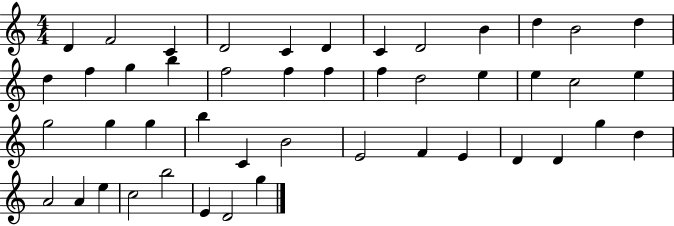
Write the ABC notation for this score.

X:1
T:
M:4/4
L:1/8
K:C
D2 F4 C2 | D4 C2 D2 | C2 D4 B2 | d2 B4 d2 |
d2 f2 g2 b2 | f4 f2 f2 | f2 d4 e2 | e2 c4 e2 |
g4 g2 g2 | b2 C2 B4 | E4 F2 E2 | D2 D2 g2 d2 |
A4 A2 e2 | c4 b4 | E2 D4 g2 |]